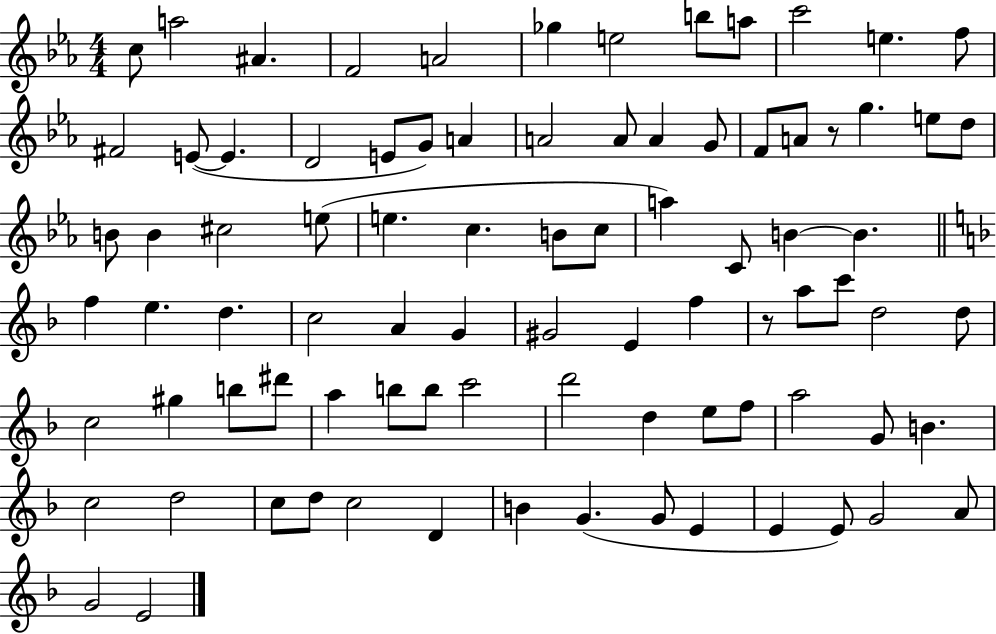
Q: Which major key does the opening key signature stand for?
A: Eb major